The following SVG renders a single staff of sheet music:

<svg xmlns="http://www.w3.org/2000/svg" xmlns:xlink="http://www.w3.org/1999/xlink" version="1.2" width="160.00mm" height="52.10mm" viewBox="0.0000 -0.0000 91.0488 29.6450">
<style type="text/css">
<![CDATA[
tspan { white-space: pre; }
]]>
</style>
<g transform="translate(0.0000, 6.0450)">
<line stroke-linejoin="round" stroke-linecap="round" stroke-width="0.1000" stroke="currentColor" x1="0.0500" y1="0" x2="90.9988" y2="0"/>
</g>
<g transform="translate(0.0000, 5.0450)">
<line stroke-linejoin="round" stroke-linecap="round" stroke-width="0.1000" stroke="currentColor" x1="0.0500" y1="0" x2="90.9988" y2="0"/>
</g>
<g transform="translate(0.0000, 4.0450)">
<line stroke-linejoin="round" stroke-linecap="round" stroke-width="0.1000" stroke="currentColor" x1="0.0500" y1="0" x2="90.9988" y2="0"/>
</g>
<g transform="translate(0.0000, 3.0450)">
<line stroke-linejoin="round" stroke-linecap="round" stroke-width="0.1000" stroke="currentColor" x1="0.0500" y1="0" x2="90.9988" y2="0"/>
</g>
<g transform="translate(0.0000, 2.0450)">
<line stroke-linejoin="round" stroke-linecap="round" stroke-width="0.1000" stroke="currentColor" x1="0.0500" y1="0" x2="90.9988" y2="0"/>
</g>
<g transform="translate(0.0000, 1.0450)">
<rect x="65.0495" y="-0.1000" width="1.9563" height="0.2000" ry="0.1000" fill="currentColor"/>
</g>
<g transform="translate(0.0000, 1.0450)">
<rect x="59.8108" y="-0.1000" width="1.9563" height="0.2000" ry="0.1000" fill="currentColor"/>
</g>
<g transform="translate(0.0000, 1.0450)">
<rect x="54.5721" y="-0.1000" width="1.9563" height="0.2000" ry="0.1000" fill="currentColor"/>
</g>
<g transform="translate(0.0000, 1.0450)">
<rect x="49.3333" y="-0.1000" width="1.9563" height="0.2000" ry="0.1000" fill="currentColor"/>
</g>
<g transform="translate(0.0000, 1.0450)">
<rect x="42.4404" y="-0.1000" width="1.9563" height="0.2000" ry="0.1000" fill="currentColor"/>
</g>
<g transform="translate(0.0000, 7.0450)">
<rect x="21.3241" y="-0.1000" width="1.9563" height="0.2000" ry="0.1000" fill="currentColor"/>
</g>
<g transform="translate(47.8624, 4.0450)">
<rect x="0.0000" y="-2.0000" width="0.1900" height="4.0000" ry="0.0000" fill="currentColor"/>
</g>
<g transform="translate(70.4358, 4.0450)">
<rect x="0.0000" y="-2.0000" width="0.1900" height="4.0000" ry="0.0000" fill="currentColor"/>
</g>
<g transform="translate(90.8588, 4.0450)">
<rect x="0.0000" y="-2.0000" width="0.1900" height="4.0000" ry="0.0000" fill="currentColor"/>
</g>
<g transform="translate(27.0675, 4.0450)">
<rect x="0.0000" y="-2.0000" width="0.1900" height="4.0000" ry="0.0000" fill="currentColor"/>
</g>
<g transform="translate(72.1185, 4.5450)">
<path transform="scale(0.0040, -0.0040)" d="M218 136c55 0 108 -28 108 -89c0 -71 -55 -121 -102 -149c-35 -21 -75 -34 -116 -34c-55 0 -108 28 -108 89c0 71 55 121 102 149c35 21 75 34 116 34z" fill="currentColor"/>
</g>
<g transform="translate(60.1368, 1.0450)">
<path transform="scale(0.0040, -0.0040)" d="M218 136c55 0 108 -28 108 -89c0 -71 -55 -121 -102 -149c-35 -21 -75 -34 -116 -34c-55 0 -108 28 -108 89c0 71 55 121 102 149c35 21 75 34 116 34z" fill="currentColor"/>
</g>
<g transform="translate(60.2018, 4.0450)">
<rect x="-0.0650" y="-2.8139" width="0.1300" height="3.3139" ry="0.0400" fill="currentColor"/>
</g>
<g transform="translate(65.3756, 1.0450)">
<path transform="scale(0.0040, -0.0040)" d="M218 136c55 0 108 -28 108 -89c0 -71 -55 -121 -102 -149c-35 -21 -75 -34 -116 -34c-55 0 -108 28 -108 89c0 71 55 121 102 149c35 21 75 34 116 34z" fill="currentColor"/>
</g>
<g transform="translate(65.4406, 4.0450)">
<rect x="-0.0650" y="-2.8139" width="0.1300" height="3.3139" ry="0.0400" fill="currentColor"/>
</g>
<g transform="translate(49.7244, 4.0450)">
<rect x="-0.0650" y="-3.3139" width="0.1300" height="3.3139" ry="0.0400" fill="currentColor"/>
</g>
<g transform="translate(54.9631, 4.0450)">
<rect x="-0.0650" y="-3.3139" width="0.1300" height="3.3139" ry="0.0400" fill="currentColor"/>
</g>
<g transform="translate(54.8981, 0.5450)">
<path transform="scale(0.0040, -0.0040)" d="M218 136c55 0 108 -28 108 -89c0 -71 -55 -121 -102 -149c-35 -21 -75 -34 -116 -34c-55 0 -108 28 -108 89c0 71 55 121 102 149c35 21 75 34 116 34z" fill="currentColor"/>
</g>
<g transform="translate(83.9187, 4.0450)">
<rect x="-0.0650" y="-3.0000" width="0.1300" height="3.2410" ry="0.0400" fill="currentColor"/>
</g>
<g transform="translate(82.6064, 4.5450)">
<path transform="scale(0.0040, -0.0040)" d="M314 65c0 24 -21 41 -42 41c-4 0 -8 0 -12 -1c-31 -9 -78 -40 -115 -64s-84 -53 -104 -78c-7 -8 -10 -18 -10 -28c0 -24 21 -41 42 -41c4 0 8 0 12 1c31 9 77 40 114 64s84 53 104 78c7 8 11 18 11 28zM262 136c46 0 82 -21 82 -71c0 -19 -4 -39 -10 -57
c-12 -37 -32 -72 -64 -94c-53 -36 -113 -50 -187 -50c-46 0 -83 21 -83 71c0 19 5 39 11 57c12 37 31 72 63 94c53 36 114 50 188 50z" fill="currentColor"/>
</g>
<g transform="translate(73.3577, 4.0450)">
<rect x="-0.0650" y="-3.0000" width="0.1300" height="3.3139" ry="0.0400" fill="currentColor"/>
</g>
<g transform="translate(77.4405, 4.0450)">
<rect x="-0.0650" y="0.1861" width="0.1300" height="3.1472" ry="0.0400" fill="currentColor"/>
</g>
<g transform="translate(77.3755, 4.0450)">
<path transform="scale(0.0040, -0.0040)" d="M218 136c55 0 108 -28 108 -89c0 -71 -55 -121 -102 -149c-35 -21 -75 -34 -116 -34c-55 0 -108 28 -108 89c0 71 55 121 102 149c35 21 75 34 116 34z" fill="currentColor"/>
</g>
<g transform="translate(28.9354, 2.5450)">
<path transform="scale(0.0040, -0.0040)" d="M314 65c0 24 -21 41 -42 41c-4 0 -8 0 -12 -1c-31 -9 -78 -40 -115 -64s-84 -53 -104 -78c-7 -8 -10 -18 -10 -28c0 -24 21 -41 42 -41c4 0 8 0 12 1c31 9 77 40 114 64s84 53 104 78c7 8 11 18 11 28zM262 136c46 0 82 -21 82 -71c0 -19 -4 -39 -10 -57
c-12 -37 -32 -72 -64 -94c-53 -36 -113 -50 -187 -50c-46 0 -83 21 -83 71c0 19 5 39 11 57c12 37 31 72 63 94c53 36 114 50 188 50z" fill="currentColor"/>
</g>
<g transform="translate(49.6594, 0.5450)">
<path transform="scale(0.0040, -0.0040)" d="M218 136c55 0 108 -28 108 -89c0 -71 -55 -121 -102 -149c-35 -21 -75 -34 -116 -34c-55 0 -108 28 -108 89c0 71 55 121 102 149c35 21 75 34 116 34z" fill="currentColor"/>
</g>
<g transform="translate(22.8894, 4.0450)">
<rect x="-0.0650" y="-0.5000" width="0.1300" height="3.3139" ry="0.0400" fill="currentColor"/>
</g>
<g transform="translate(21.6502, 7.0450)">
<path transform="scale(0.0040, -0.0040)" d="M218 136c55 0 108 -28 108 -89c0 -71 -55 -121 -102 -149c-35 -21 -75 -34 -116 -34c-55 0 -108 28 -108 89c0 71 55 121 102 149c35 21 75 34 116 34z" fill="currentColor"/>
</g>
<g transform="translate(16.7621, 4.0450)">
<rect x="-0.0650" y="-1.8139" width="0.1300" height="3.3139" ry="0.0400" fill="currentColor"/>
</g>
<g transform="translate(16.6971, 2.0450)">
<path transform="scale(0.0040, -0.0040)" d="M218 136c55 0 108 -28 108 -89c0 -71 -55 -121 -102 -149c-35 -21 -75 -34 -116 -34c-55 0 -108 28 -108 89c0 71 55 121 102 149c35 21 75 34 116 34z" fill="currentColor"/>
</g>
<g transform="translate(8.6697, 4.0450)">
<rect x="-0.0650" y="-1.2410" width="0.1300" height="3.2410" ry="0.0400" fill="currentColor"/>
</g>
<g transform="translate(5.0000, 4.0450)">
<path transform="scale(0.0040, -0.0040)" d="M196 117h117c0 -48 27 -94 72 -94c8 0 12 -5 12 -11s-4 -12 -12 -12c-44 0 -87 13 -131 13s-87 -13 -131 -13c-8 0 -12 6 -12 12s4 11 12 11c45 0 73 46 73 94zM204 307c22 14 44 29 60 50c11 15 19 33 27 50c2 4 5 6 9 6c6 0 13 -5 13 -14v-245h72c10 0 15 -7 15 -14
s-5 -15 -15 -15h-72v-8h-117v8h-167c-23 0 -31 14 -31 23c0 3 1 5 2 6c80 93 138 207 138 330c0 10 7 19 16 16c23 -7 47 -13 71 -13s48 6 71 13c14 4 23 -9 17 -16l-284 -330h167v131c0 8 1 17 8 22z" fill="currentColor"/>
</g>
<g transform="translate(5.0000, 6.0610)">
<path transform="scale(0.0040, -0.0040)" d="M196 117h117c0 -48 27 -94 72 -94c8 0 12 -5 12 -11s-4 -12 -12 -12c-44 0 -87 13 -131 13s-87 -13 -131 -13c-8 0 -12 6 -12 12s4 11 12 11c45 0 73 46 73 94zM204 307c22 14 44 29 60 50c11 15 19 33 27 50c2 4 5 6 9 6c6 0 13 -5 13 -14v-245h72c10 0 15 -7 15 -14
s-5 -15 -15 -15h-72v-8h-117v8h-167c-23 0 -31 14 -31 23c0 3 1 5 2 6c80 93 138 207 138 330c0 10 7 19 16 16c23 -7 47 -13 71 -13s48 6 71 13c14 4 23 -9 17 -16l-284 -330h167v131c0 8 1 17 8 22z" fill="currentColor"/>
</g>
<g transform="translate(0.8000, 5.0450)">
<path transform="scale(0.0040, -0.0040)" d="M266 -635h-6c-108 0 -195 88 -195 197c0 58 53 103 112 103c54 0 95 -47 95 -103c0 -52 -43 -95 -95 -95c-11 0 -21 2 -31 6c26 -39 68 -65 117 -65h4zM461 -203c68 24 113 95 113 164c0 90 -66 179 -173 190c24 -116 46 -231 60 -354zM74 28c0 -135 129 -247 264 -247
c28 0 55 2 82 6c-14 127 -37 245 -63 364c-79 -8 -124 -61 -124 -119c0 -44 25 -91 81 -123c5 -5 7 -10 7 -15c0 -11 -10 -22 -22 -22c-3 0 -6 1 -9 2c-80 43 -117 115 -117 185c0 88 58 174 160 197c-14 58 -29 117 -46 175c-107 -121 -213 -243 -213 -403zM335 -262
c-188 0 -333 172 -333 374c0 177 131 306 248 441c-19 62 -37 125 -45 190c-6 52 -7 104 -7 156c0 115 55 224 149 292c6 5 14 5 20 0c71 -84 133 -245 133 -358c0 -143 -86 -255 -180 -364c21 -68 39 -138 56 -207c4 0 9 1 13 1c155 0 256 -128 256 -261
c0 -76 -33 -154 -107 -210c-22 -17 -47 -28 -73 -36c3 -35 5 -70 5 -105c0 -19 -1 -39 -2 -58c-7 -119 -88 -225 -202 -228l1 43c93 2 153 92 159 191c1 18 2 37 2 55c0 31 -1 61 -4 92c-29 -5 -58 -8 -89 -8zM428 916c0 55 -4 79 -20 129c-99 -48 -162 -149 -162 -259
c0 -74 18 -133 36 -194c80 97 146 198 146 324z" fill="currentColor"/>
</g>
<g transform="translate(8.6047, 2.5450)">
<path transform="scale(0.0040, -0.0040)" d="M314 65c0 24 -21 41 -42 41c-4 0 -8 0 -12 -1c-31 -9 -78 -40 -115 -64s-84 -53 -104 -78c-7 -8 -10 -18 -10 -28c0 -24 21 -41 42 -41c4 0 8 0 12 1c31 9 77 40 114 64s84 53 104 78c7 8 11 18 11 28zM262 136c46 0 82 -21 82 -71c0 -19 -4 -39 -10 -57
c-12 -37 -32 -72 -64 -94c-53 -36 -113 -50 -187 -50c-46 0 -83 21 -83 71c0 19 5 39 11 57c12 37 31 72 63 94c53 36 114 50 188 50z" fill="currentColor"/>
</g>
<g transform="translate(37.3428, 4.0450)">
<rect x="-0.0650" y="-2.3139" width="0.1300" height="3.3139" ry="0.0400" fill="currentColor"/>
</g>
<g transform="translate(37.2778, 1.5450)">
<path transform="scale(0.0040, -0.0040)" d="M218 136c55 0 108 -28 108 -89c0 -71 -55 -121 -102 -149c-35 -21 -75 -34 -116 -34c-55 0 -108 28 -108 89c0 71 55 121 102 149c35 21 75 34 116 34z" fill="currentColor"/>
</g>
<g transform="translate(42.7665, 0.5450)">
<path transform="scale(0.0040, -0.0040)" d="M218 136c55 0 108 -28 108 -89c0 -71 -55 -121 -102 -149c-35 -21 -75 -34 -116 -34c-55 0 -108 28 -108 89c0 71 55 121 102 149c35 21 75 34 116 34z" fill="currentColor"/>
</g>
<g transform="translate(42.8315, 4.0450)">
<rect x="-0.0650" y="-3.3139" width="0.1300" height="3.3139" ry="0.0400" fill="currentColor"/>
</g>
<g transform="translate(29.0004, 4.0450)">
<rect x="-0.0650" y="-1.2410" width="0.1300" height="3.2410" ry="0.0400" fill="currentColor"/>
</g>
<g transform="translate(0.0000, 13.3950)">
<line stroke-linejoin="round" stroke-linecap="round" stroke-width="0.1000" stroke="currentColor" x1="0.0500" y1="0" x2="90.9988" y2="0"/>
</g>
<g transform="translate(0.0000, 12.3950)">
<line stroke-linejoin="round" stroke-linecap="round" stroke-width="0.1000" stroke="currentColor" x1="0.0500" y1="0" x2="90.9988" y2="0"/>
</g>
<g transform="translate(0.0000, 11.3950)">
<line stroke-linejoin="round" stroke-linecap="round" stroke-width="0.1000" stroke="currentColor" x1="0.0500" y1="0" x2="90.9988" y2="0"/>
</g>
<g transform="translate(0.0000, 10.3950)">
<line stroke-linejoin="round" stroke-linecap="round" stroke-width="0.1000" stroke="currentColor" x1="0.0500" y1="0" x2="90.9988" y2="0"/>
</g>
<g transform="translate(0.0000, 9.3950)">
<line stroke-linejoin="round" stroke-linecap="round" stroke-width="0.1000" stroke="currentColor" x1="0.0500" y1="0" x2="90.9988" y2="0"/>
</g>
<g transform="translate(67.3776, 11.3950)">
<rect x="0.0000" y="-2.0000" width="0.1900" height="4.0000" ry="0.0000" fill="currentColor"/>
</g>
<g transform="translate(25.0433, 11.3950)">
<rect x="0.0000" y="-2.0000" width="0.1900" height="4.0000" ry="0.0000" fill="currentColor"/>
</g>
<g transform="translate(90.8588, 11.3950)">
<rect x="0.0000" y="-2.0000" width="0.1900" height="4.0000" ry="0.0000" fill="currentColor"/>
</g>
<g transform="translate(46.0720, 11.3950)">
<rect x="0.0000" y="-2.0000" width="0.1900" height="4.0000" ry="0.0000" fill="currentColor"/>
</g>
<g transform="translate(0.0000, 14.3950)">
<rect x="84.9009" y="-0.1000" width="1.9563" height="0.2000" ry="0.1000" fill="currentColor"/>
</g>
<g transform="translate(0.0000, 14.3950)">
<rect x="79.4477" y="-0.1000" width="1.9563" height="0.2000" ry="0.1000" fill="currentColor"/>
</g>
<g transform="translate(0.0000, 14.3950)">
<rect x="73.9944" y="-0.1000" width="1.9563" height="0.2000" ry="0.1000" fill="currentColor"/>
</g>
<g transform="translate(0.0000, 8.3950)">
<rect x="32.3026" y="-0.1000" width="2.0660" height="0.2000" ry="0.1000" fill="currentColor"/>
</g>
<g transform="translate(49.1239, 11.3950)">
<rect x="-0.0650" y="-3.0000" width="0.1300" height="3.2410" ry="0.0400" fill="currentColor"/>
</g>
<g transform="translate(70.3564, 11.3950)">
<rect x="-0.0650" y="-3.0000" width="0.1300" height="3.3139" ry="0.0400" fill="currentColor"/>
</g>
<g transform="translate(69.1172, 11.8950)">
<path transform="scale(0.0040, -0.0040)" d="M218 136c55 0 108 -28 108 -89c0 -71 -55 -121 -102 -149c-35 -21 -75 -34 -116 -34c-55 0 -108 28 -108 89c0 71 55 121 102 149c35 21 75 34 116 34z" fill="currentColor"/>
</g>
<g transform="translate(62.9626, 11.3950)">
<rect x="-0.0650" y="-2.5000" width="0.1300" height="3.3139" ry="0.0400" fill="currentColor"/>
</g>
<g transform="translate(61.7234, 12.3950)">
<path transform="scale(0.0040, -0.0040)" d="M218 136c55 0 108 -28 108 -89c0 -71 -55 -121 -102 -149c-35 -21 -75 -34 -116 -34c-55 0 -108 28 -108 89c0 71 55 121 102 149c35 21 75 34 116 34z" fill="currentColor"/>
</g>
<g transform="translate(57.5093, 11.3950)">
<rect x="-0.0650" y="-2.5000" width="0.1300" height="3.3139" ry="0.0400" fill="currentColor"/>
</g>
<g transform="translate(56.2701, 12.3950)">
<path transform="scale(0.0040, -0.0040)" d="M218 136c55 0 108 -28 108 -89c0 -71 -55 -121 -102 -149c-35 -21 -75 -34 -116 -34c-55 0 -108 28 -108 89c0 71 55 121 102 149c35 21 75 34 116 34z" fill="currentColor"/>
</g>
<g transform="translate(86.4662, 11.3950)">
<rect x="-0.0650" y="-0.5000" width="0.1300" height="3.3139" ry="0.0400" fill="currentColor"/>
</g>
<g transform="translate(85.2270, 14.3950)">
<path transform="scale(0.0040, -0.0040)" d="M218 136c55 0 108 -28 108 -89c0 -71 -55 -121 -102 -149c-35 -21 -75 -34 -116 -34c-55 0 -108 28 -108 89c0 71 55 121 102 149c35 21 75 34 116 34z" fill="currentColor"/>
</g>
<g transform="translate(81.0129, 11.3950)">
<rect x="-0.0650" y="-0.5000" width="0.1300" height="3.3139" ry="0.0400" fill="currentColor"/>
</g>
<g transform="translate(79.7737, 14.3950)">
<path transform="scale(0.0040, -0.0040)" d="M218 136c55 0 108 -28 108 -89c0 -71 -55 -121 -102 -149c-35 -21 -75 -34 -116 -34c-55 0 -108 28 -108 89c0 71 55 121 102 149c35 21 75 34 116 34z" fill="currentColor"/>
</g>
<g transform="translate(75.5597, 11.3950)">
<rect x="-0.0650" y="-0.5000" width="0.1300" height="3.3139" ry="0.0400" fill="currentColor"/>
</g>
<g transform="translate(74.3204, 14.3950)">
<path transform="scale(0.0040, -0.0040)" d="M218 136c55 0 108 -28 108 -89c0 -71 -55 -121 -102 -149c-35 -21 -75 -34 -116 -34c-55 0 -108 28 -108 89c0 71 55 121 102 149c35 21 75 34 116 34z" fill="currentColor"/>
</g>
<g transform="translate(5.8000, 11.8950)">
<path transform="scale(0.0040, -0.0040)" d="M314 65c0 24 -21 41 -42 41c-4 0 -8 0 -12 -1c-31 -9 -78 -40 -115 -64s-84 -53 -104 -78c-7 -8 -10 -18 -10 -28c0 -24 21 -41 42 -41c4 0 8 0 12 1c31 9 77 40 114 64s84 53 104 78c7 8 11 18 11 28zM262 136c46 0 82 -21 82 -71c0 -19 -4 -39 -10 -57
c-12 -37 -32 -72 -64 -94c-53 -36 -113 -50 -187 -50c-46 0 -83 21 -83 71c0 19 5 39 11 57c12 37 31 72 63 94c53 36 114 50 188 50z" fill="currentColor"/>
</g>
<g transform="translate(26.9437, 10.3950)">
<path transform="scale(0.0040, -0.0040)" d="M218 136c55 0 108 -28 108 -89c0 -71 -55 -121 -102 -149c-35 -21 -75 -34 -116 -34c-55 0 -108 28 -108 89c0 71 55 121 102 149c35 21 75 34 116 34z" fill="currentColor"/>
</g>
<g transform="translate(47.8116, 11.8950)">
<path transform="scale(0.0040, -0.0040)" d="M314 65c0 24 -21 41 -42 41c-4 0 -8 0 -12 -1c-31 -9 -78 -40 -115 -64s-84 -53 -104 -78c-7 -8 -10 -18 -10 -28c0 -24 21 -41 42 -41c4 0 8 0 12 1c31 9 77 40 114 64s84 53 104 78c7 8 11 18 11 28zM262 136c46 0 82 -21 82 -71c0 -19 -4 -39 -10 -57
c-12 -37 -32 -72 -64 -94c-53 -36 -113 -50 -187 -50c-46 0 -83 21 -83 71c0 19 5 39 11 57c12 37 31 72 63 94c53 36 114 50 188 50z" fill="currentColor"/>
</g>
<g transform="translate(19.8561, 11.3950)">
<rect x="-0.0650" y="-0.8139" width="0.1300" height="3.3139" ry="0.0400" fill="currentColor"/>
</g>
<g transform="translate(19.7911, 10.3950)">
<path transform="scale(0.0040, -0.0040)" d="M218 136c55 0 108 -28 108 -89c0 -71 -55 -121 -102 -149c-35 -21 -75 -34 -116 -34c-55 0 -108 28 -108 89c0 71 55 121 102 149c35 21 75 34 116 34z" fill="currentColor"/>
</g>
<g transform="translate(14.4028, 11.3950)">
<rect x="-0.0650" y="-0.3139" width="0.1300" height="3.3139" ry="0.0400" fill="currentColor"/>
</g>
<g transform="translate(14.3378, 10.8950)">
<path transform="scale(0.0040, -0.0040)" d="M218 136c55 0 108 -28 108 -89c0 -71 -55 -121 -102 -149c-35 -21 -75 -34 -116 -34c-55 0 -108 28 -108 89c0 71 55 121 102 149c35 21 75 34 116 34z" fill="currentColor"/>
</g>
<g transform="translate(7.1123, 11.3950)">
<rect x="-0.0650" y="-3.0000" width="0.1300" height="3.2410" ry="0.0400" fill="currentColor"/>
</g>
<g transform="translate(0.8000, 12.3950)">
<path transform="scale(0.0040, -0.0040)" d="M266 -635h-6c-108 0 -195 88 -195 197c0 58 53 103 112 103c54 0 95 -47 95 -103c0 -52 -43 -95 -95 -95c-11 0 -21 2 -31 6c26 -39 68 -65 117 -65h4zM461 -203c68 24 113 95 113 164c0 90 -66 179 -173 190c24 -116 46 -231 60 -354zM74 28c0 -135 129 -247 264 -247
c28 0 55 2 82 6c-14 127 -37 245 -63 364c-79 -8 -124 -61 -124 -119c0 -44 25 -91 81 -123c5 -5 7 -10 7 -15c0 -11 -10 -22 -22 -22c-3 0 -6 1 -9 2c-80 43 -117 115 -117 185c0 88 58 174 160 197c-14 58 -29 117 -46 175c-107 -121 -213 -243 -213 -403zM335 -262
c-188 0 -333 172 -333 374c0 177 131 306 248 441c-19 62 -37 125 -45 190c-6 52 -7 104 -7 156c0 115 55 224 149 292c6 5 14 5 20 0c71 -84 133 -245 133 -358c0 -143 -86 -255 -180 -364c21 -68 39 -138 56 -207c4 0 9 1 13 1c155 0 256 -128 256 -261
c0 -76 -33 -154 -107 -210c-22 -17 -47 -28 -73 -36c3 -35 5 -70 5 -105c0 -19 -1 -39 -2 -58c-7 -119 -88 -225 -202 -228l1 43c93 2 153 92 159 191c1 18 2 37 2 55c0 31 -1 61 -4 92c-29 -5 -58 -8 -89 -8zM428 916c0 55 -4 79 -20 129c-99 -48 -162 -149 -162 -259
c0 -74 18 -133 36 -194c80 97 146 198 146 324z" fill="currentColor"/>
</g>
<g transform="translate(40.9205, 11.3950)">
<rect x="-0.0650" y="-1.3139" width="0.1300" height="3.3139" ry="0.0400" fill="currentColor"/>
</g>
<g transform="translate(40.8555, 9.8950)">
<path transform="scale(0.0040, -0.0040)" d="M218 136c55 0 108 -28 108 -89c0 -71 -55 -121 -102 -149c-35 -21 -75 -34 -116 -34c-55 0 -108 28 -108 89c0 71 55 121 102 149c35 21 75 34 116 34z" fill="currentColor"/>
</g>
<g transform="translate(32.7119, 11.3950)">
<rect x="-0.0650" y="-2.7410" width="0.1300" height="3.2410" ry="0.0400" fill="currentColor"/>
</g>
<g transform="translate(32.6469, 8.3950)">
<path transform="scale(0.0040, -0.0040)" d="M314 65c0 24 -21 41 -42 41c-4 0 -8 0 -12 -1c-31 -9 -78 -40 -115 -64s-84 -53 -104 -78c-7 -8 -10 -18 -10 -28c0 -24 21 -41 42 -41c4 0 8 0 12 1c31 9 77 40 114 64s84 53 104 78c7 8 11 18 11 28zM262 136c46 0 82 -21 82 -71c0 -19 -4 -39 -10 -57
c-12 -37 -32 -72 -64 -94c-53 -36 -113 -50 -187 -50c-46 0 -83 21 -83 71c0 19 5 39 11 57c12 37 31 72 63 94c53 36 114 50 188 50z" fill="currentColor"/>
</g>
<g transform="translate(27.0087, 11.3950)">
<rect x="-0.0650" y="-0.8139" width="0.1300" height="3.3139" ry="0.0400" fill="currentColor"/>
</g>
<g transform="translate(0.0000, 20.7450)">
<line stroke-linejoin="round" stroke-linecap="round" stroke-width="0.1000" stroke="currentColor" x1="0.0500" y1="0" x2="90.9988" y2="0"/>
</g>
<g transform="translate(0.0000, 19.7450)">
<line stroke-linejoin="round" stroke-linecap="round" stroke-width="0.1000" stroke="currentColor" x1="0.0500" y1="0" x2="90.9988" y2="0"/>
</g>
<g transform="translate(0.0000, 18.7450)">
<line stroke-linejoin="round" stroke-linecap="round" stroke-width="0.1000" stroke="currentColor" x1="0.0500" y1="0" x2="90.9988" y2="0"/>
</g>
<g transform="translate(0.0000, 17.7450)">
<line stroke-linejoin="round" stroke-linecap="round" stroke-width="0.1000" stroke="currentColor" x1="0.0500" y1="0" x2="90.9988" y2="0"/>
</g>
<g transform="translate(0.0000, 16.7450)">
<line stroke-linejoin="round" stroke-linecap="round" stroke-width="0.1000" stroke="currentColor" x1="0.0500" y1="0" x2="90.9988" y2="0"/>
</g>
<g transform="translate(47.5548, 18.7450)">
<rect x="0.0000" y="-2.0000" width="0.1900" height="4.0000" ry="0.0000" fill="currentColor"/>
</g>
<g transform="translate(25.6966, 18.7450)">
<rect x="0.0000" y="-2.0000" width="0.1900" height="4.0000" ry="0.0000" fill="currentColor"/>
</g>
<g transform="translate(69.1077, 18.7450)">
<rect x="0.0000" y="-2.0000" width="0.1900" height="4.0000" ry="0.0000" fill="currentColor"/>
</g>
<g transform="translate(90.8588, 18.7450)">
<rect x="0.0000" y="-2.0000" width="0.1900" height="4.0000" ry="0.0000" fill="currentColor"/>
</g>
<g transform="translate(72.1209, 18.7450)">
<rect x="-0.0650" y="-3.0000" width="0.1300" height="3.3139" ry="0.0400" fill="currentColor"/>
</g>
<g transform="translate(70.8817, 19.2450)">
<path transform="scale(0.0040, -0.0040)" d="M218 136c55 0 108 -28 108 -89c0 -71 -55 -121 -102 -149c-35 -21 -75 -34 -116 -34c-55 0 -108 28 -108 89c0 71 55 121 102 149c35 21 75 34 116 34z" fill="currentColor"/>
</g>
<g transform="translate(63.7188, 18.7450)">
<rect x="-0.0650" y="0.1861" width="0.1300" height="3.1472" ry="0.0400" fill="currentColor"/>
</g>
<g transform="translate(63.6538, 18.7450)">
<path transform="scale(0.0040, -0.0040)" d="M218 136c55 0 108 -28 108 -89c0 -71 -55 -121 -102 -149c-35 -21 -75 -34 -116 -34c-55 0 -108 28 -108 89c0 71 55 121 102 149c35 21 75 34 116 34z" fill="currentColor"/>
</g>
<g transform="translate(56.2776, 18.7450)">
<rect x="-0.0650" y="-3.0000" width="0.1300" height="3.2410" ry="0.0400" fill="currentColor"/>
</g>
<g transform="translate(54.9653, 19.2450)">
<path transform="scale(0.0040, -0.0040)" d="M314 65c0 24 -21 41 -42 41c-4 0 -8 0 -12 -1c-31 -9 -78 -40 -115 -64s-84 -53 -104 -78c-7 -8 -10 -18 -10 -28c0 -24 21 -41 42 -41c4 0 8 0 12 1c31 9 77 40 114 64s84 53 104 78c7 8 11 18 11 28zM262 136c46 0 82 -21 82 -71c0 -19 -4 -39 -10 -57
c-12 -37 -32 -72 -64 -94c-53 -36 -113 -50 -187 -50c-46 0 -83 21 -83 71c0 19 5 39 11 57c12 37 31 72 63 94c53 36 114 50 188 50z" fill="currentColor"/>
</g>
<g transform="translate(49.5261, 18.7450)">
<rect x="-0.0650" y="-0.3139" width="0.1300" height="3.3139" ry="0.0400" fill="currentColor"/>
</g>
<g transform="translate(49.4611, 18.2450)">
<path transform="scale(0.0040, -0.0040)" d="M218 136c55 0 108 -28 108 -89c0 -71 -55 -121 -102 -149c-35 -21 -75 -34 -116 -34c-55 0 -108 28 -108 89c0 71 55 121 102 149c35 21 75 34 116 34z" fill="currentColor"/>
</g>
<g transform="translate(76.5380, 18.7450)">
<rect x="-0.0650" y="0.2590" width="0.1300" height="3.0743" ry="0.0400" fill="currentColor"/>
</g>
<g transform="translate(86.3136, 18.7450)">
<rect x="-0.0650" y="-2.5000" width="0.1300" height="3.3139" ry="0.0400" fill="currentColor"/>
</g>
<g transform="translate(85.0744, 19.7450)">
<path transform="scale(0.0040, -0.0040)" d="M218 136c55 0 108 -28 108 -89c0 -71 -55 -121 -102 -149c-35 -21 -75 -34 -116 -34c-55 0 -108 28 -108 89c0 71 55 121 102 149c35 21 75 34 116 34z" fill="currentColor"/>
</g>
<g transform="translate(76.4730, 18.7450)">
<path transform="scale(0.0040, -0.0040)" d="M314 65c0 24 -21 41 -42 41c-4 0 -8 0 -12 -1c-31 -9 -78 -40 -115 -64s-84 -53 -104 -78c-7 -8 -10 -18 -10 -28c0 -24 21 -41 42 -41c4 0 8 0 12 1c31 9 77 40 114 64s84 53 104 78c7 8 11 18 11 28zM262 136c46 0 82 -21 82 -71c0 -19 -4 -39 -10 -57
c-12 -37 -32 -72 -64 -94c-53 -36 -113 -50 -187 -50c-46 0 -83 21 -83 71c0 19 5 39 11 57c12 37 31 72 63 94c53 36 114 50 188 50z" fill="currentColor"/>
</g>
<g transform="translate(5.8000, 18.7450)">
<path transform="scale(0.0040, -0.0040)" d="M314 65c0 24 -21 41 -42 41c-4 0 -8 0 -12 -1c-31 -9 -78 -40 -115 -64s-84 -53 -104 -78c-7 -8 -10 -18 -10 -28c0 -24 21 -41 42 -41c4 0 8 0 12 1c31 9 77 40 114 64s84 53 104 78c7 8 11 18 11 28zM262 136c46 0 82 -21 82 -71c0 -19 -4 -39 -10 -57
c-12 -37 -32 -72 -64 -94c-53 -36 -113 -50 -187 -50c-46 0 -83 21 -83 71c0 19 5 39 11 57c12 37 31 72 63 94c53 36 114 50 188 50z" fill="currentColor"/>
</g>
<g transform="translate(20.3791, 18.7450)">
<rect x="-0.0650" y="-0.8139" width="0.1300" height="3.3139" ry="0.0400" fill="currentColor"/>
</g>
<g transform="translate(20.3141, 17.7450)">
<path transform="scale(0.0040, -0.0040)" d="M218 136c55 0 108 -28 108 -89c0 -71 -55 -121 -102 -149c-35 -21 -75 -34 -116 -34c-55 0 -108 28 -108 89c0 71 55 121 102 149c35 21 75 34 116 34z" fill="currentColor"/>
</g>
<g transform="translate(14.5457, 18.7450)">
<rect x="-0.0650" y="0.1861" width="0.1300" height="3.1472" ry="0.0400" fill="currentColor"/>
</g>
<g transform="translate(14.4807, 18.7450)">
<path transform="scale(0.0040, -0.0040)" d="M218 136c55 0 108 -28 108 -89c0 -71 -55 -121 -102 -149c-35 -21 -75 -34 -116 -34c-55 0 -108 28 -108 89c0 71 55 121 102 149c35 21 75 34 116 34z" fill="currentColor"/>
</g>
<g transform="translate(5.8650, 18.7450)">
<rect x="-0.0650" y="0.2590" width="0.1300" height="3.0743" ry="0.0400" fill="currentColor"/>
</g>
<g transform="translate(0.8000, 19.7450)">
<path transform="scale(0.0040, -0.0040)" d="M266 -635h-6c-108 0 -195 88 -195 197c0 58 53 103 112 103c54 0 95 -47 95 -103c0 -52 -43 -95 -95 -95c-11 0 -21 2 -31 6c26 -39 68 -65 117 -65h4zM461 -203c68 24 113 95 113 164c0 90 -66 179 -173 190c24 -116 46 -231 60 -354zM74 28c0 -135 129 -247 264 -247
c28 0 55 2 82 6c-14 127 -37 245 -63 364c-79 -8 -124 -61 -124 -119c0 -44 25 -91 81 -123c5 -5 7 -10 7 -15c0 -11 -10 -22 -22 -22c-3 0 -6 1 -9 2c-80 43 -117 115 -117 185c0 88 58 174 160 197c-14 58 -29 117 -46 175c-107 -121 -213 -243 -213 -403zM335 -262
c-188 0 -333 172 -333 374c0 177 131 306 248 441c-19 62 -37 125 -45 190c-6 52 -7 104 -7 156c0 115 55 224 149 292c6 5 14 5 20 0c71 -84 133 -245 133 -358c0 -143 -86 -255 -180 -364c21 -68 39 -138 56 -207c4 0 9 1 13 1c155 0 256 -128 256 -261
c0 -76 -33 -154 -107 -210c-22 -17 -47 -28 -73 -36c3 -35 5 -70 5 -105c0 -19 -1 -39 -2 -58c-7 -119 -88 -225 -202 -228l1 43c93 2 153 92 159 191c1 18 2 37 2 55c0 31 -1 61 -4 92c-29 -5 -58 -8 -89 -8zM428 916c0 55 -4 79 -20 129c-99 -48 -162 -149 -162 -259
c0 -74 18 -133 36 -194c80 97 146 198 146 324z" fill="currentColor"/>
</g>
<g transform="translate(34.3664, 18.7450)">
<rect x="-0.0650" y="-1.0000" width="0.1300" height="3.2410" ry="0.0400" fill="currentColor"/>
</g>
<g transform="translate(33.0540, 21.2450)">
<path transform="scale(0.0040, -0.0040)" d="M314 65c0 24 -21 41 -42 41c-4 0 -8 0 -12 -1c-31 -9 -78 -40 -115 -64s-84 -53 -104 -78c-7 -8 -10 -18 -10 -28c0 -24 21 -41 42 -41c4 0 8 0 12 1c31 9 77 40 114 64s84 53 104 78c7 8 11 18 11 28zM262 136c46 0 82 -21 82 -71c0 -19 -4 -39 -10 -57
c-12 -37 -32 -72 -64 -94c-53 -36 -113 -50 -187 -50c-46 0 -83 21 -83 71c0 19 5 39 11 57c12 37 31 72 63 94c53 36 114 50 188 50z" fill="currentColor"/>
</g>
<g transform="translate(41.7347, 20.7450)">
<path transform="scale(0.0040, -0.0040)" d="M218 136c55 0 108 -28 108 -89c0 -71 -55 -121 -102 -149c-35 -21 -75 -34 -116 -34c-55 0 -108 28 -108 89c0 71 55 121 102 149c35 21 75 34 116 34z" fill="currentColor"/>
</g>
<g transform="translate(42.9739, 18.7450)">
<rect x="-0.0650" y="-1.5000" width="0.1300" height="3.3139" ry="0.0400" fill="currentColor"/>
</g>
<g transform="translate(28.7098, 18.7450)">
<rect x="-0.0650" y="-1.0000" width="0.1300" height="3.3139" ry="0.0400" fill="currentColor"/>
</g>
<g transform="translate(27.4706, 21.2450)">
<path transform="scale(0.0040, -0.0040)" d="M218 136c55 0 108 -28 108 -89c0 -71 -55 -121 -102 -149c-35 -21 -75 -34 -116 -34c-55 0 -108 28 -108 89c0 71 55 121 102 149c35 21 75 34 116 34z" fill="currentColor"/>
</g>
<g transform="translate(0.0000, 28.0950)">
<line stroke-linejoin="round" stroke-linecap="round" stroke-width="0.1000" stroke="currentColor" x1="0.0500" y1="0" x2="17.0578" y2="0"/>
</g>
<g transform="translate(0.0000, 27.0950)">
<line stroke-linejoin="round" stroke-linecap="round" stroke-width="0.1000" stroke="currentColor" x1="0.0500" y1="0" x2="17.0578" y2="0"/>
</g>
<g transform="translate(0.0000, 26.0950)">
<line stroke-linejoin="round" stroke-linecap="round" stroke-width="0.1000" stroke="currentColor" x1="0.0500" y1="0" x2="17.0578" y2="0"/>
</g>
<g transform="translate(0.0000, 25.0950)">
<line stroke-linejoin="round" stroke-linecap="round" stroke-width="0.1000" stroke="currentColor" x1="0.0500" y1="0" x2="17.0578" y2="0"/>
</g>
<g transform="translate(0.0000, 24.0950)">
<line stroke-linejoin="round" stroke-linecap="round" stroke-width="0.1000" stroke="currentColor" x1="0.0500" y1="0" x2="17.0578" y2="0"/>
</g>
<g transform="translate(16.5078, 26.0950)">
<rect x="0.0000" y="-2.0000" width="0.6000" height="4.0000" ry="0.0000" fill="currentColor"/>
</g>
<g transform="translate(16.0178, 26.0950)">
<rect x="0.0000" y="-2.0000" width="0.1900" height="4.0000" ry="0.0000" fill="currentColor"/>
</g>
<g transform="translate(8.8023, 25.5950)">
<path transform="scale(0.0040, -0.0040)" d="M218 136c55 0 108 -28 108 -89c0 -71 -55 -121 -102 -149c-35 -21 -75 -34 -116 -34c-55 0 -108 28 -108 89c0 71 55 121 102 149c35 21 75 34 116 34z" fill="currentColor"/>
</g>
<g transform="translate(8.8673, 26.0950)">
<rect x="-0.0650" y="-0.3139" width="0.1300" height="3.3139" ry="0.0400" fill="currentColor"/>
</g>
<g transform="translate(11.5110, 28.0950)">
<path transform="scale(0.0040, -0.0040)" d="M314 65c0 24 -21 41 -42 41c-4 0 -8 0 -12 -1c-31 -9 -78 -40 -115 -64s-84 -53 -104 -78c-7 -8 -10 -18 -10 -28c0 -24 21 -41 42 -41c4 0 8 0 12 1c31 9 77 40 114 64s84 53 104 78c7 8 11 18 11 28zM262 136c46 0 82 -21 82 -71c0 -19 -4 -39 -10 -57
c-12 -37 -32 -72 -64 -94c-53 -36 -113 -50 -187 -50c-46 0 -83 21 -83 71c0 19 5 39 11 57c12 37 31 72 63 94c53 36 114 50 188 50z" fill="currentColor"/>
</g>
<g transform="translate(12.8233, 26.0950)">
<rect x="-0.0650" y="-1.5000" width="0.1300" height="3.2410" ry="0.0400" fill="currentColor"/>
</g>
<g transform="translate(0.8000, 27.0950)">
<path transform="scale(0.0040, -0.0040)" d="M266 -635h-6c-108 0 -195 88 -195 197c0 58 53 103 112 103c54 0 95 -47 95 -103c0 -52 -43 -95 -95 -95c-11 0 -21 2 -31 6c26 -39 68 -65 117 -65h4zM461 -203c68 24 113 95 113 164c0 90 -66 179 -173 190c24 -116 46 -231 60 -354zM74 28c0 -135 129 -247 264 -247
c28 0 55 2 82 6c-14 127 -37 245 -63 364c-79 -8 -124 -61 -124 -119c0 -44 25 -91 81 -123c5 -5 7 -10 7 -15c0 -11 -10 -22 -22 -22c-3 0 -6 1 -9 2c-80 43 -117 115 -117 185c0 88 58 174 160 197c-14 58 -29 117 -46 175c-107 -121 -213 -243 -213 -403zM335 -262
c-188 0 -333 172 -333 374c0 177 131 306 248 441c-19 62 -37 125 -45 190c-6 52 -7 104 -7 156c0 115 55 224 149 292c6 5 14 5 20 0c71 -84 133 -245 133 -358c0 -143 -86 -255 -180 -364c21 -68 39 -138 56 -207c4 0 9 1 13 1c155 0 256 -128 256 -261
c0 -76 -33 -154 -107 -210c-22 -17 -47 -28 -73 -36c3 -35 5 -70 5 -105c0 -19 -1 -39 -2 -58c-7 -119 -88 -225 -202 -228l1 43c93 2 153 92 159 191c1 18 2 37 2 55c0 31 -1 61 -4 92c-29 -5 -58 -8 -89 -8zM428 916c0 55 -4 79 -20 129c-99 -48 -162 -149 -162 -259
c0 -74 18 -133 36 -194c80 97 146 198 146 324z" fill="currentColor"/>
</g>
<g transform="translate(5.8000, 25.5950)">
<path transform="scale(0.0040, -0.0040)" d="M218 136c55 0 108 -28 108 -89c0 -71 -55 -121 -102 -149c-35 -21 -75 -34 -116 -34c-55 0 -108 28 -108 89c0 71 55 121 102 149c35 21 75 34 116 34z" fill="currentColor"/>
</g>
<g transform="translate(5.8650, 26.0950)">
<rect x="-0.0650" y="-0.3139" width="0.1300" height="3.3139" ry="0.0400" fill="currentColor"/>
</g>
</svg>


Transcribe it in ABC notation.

X:1
T:
M:4/4
L:1/8
K:C
e4 f2 C2 | e4 g2 b2 | b2 b2 a2 a2 | A2 B2 A4 |
A4 c2 d2 | d2 a4 e2 | A4 G2 G2 | A2 C2 C2 C2 |
B4 B2 d2 | D2 D4 E2 | c2 A4 B2 | A2 B4 G2 |
c2 c2 E4 |]